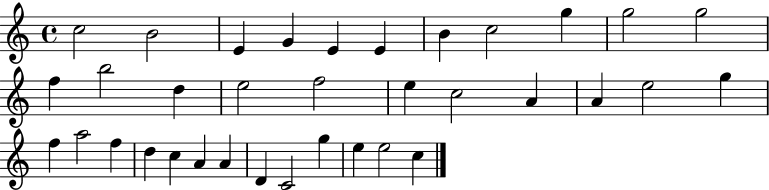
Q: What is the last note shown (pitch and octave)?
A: C5